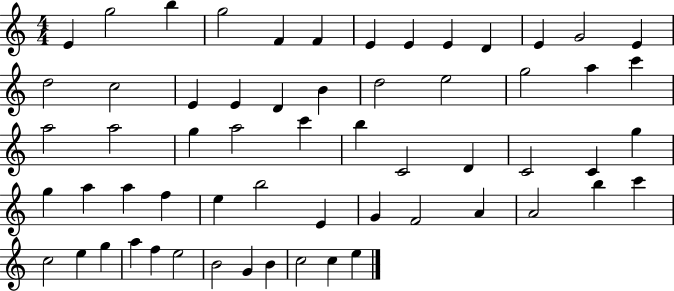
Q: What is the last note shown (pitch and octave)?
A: E5